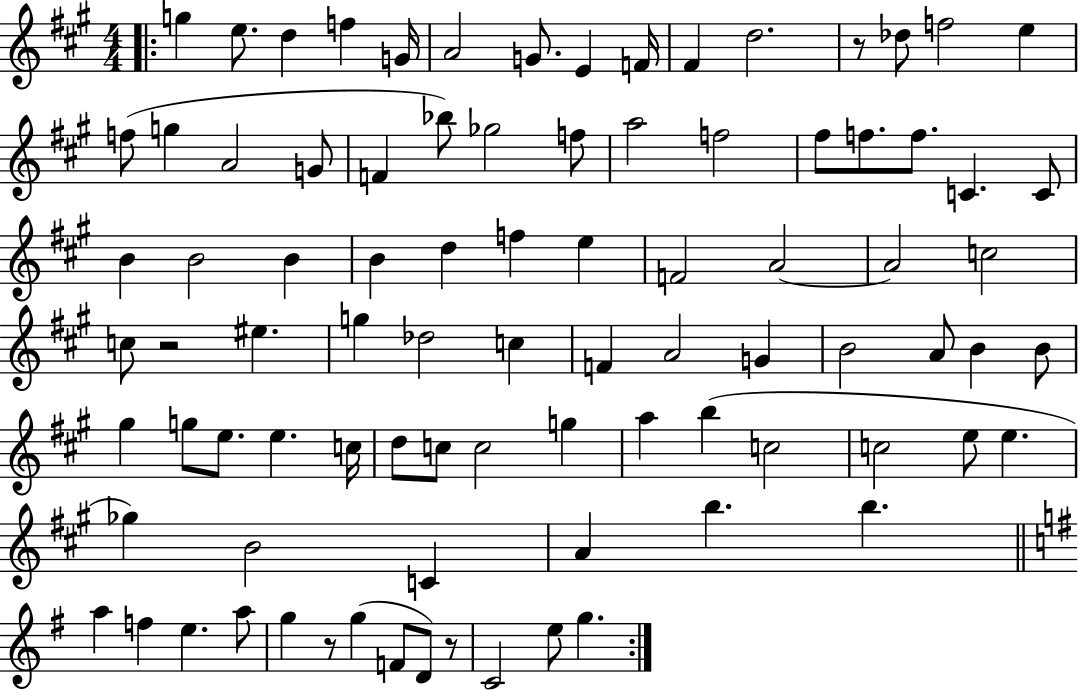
{
  \clef treble
  \numericTimeSignature
  \time 4/4
  \key a \major
  \repeat volta 2 { \bar ".|:" g''4 e''8. d''4 f''4 g'16 | a'2 g'8. e'4 f'16 | fis'4 d''2. | r8 des''8 f''2 e''4 | \break f''8( g''4 a'2 g'8 | f'4 bes''8) ges''2 f''8 | a''2 f''2 | fis''8 f''8. f''8. c'4. c'8 | \break b'4 b'2 b'4 | b'4 d''4 f''4 e''4 | f'2 a'2~ | a'2 c''2 | \break c''8 r2 eis''4. | g''4 des''2 c''4 | f'4 a'2 g'4 | b'2 a'8 b'4 b'8 | \break gis''4 g''8 e''8. e''4. c''16 | d''8 c''8 c''2 g''4 | a''4 b''4( c''2 | c''2 e''8 e''4. | \break ges''4) b'2 c'4 | a'4 b''4. b''4. | \bar "||" \break \key g \major a''4 f''4 e''4. a''8 | g''4 r8 g''4( f'8 d'8) r8 | c'2 e''8 g''4. | }
}